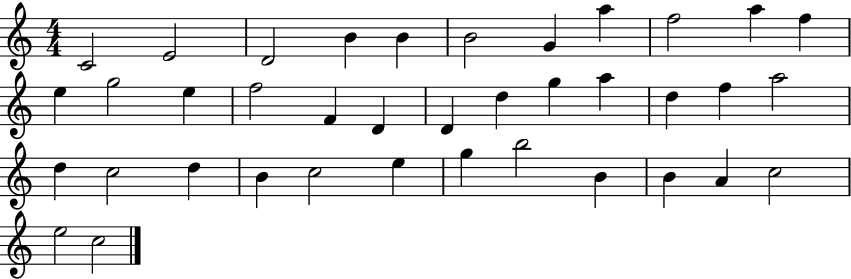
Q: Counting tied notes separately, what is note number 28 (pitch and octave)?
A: B4